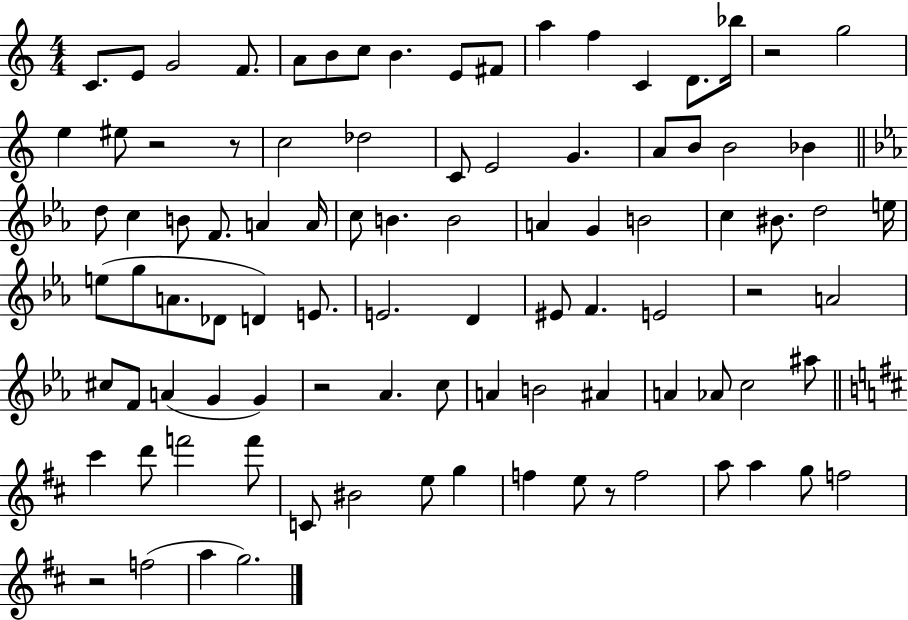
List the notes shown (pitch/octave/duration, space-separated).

C4/e. E4/e G4/h F4/e. A4/e B4/e C5/e B4/q. E4/e F#4/e A5/q F5/q C4/q D4/e. Bb5/s R/h G5/h E5/q E#5/e R/h R/e C5/h Db5/h C4/e E4/h G4/q. A4/e B4/e B4/h Bb4/q D5/e C5/q B4/e F4/e. A4/q A4/s C5/e B4/q. B4/h A4/q G4/q B4/h C5/q B#4/e. D5/h E5/s E5/e G5/e A4/e. Db4/e D4/q E4/e. E4/h. D4/q E#4/e F4/q. E4/h R/h A4/h C#5/e F4/e A4/q G4/q G4/q R/h Ab4/q. C5/e A4/q B4/h A#4/q A4/q Ab4/e C5/h A#5/e C#6/q D6/e F6/h F6/e C4/e B#4/h E5/e G5/q F5/q E5/e R/e F5/h A5/e A5/q G5/e F5/h R/h F5/h A5/q G5/h.